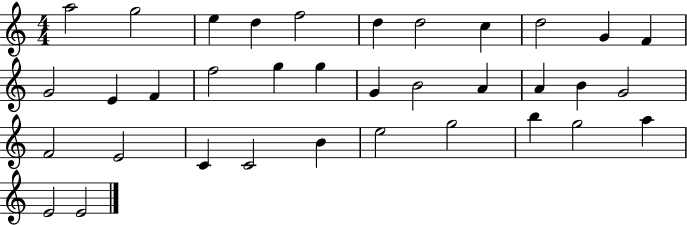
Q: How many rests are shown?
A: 0